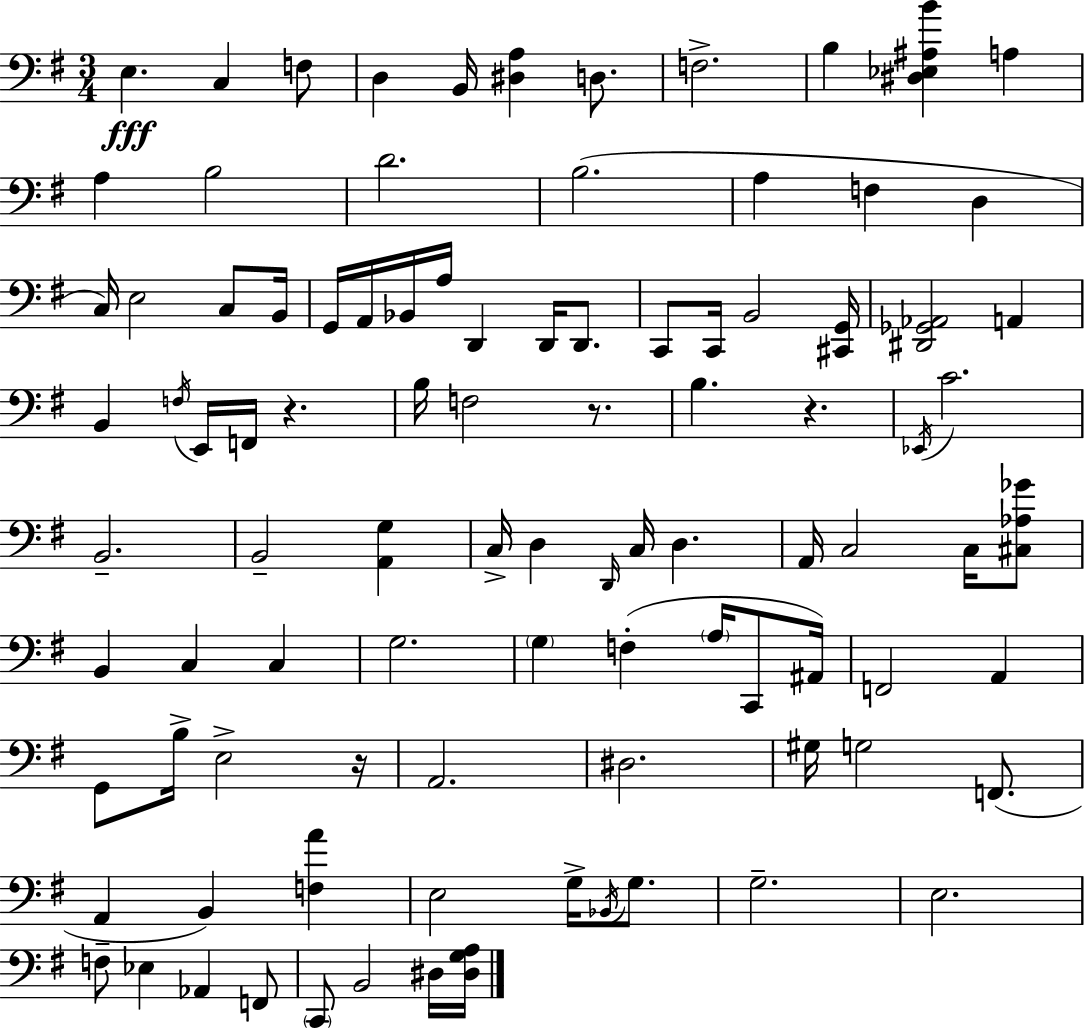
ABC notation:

X:1
T:
M:3/4
L:1/8
K:Em clef=bass
!fff!E,3 C,2 =F, | D,2 B,,/2 [^D,A,]2 =D,3/2 | !accent!=F,6 | B,2 [^D,_E,^A,B]2 =A,2 |
A,2 B,4 | D6 | (B,6 | A,2 =F,2 D,2 |
C,/2) E,4 C, B,,/2 | G,,/2 A,,/2 _B,,/2 A,/2 D,,2 D,,/2 D,,3/2 | C,, C,,/2 B,,4 [^C,,G,,]/2 | [^D,,_G,,_A,,]4 =A,,2 |
B,,2 {/=F,/2} E,,/2 =F,,/2 z3 | B,/2 =F,4 z3/2 | B,3 z3 | {/_E,,/2} C6 |
!tenuto!B,,6 | !tenuto!B,,4 [A,,G,]2 | !accent!C,/2 D,2 {D,,/2} C,/2 D,3 | A,,/2 C,4 C,/2 [^C,_A,_G] |
B,,2 C,2 C,2 | G,6 | G,2 (.=F,2 A,/2 C,, ^A,,/2) | =F,,4 A,,2 |
G,, !accent!B,/2 !accent!E,4 z/2 | A,,6 | ^D,6 | ^G,/2 =G,4 (=F,,3/2 |
A,,2 B,,2) [=F,A]2 | E,4 !accent!G,/2 {/_B,,/2} G,3/2 | !tenuto!G,6 | E,6 |
!tenuto!=F, _E,2 _A,,2 =F,, | C,, B,,4 ^D,/2 [^D,G,A,]/2 |]